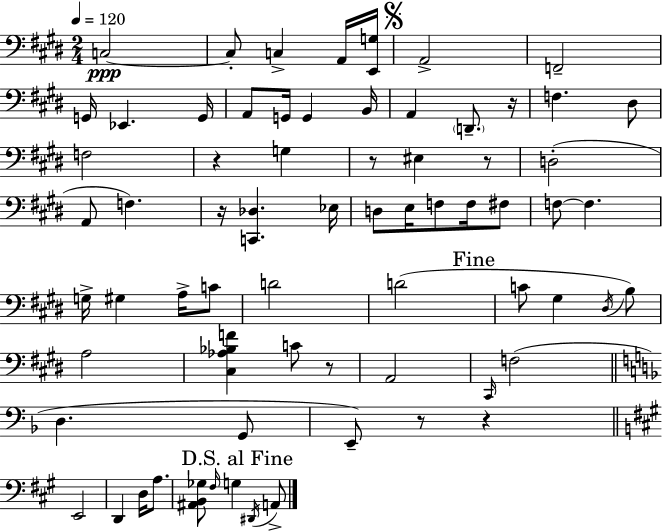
X:1
T:
M:2/4
L:1/8
Q:1/4=120
K:E clef=bass
!ppp!=C,4- | .=C, !accent!=C,2 A,,/2 [E,,=G,]/2 !segno!| !accent!A,,4 | !tenuto!=F,,4 |
=G,,/2 _E,,3 =G,,/2 | A,, =G,,/2 =G,,2 B,,/2 | A,,2 !tenuto!=D,,3/2 z/2 | =F,3 D, |
=F,4 | z2 =G,2 | z ^E,2 z | (.=D,4 |
A,, =F,3) | z/2 [=C,,_D,]3 _E,/2 | =D, E,/2 =F, =F,/2 ^F, | =F,- =F,3 |
!accent!=G,/2 ^G,2 !accent!A,/2 =C | =D4 | (=D4 "^Fine"| =C G,2 {/D,/2} B,) |
A,4 | [C,_A,_B,=F]2 =C z | A,,4 | {C,,/2} (=F,4 ||
K:Dm clef=bass
D,3 G,, | !tenuto!E,,) z z2 ||
K:A clef=bass
E,,4 | D,,2 D,/2 A,3/2 | [^A,,B,,_G,] {F,/2} =G,2 {/^D,,/2} !accent!=A,, "^D.S. al Fine"|]